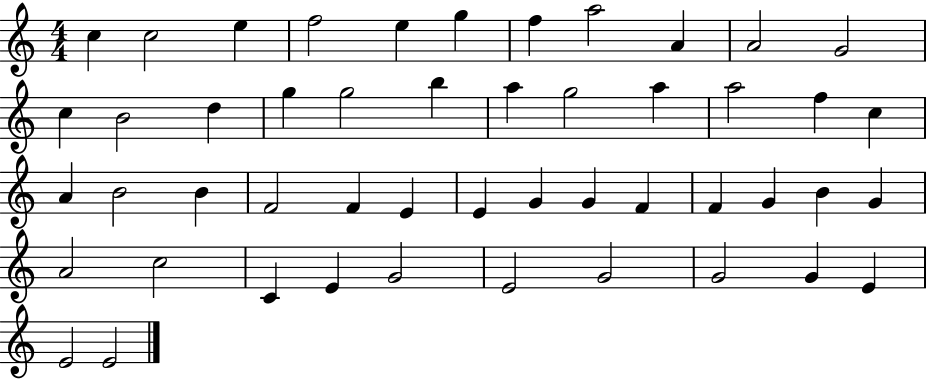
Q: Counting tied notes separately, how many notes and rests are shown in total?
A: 49